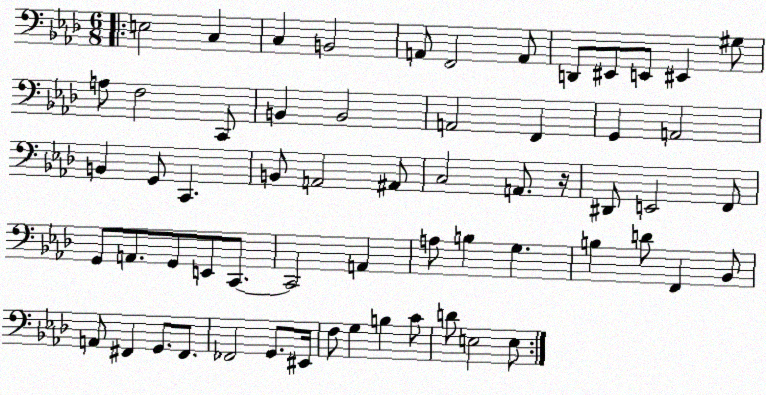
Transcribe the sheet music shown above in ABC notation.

X:1
T:
M:6/8
L:1/8
K:Ab clef=bass
|: =E,4 C,2 | C,2 =B,,4 | =A,, F,,4 =A,, | =D,, ^E,, =E,, ^E,,2 ^G, |
=A, F,4 C,, | =B,,2 =B,,4 | =A,,4 F,,2 | G,,2 =A,,4 |
=B,,2 G,, C,,3 | =B,, =A,,4 ^A,, | C,4 =A,,3/2 z/2 | ^D,, =E,,4 F,, |
G,, =A,,3/2 G,, =E,, C,,3/2- | C,,4 =A,,2 | =A, =B,2 G,3 | =B,2 =D F,,2 _B,, |
=A,, ^F,,2 G,,3/2 ^F,,3/2 | _F,,4 G,,3/2 ^E,,/2 | F, G,2 =B,2 C | =D =E,4 =E, :|